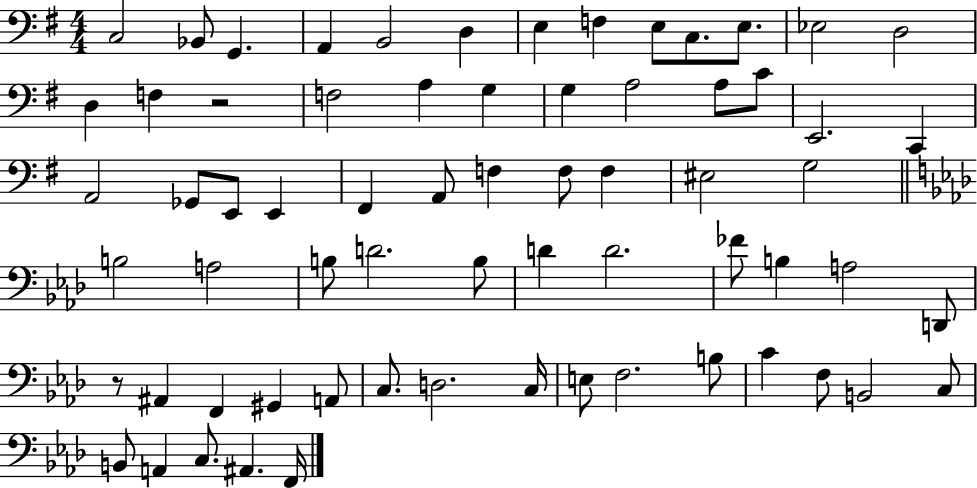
X:1
T:
M:4/4
L:1/8
K:G clef=bass
C,4 _B,, G,,3 | A,,2 B,,4 D,2 | E,2 =F,2 E, C,3/2 E,3/2 | _E,4 D,4 |
D,2 =F,2 z4 | =F,4 A,2 G,2 | G,2 A,4 A, C | E,,6 C,,2 |
A,,4 _G,, E,, E,,2 | F,,2 A,, =F,2 =F, =F,2 | ^E,4 G,4 ||
K:Fm clef=bass
=B,4 =A,4 | =B, =D6 =B, | =D2 =D6 | _F =B,2 =A,4 =D,, |
z ^A,,2 F,,2 ^G,,2 =A,, | C,3/2 =D,6 C,/2 | =E, F,6 =B, | C2 F, =B,,4 C, |
=B,, =A,,2 C,3/2 ^A,,3 F,,/2 |]